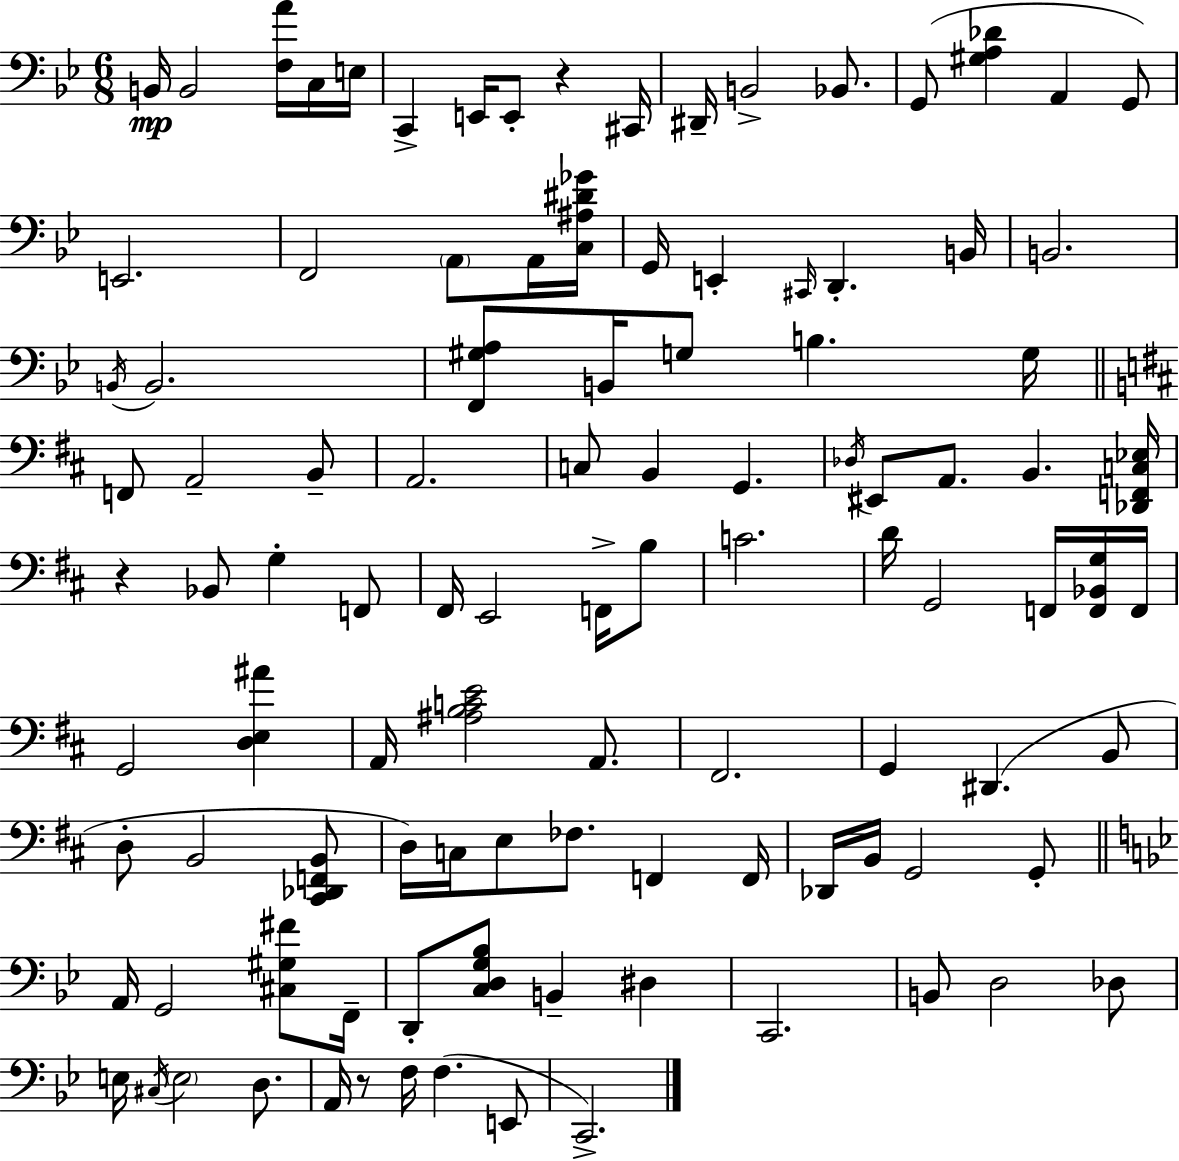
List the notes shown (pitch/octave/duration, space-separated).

B2/s B2/h [F3,A4]/s C3/s E3/s C2/q E2/s E2/e R/q C#2/s D#2/s B2/h Bb2/e. G2/e [G#3,A3,Db4]/q A2/q G2/e E2/h. F2/h A2/e A2/s [C3,A#3,D#4,Gb4]/s G2/s E2/q {C#2/s} D2/q. B2/s B2/h. {B2/s} B2/h. [F2,G#3,A3]/e B2/s G3/e B3/q. G3/s F2/e A2/h B2/e A2/h. C3/e B2/q G2/q. {Db3/s} E#2/e A2/e. B2/q. [Db2,F2,C3,Eb3]/s R/q Bb2/e G3/q F2/e F#2/s E2/h F2/s B3/e C4/h. D4/s G2/h F2/s [F2,Bb2,G3]/s F2/s G2/h [D3,E3,A#4]/q A2/s [A#3,B3,C4,E4]/h A2/e. F#2/h. G2/q D#2/q. B2/e D3/e B2/h [C#2,Db2,F2,B2]/e D3/s C3/s E3/e Fb3/e. F2/q F2/s Db2/s B2/s G2/h G2/e A2/s G2/h [C#3,G#3,F#4]/e F2/s D2/e [C3,D3,G3,Bb3]/e B2/q D#3/q C2/h. B2/e D3/h Db3/e E3/s {C#3/s} E3/h D3/e. A2/s R/e F3/s F3/q. E2/e C2/h.